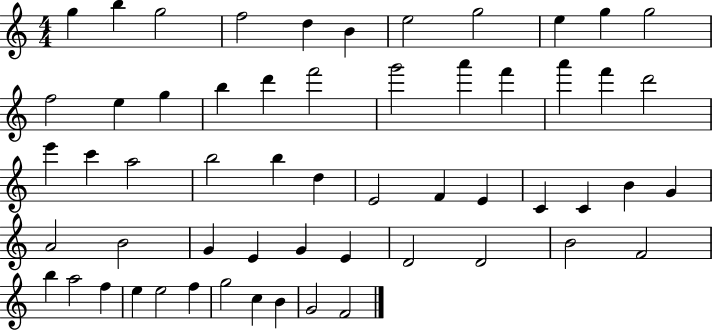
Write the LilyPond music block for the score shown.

{
  \clef treble
  \numericTimeSignature
  \time 4/4
  \key c \major
  g''4 b''4 g''2 | f''2 d''4 b'4 | e''2 g''2 | e''4 g''4 g''2 | \break f''2 e''4 g''4 | b''4 d'''4 f'''2 | g'''2 a'''4 f'''4 | a'''4 f'''4 d'''2 | \break e'''4 c'''4 a''2 | b''2 b''4 d''4 | e'2 f'4 e'4 | c'4 c'4 b'4 g'4 | \break a'2 b'2 | g'4 e'4 g'4 e'4 | d'2 d'2 | b'2 f'2 | \break b''4 a''2 f''4 | e''4 e''2 f''4 | g''2 c''4 b'4 | g'2 f'2 | \break \bar "|."
}